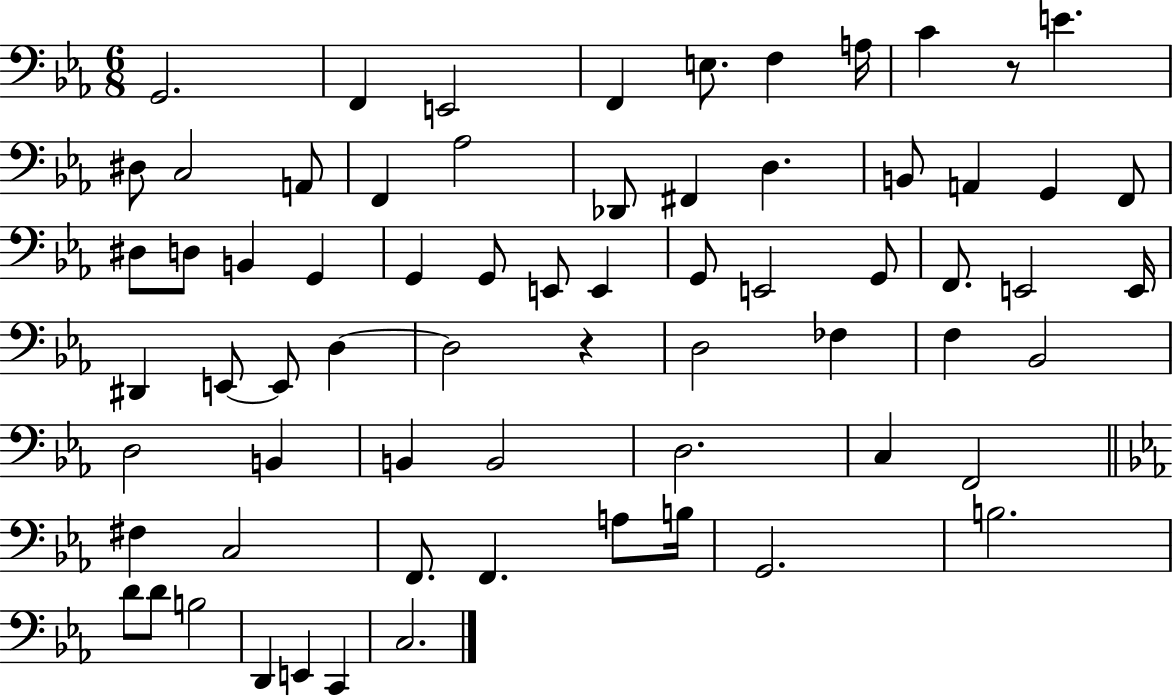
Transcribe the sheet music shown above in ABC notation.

X:1
T:
M:6/8
L:1/8
K:Eb clef=bass
G,,6 | F,,2 =E,,4 | F,,2 =E,3/2 F,2 =A,/2 | C2 z =E3 |
^D, C,4 =A,, | F,,2 A,4 | _D,, ^F,,2 =D,3 | =B,, =A,,2 G,,2 F,, |
^D, =D, =B,,2 G,,2 | G,,2 G,, =E,, =E,,2 | G,, =E,,4 G,, | F,,3/2 =E,,4 =E,,/2 |
^D,,2 =E,,- =E,, =D,2- | D,4 z2 | D,4 _F,2 | F,2 B,,4 |
D,4 =B,,2 | =B,,2 =B,,4 | D,6 | C,2 F,,4 ||
K:Eb clef=bass
^F,2 C,4 | F,,3/2 F,,3 =A, =B,/2 | G,,6 | =B,6 |
D D =B,4 | D,,2 =E,,2 C,,2 | C,6 |]